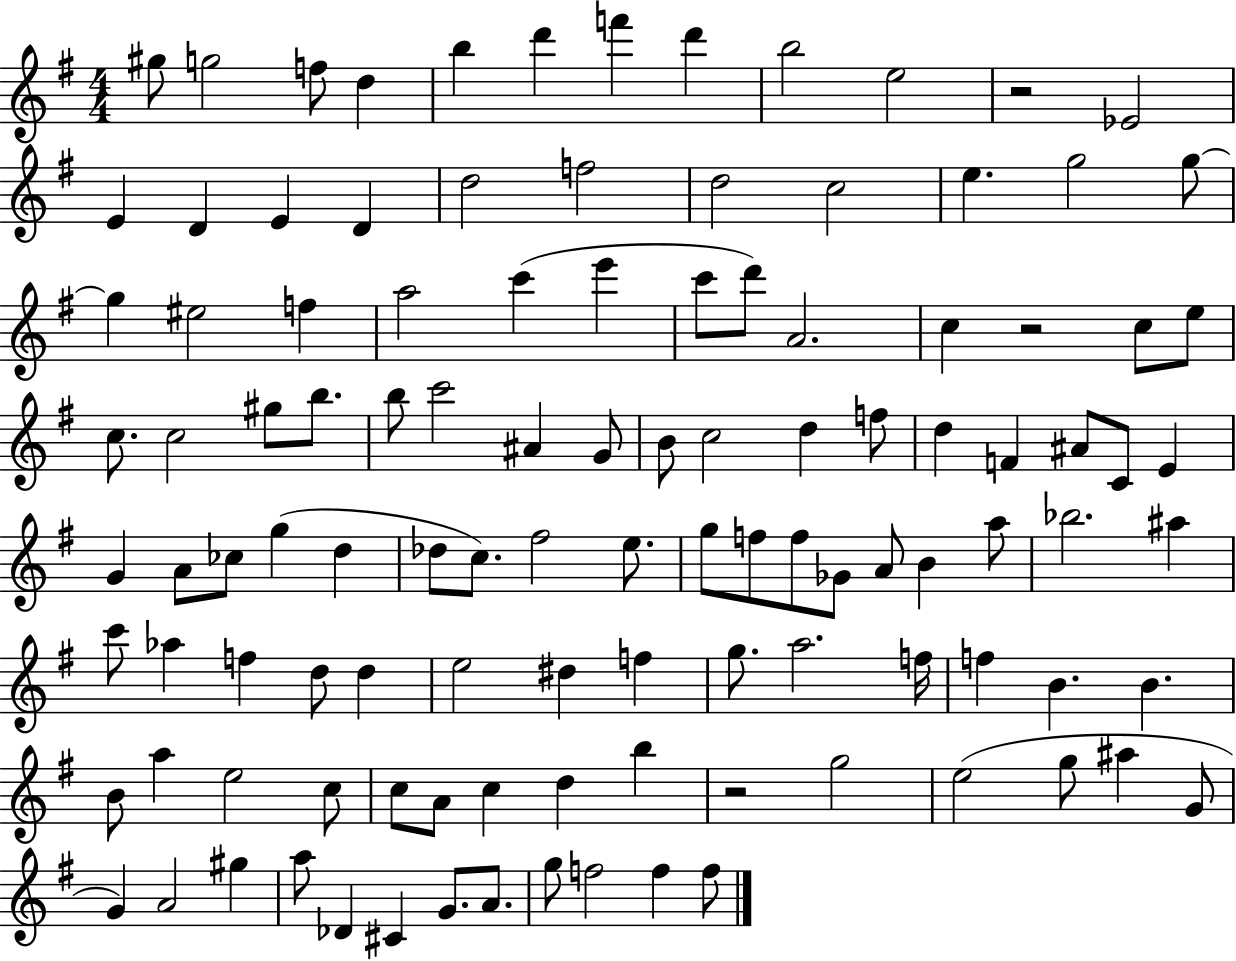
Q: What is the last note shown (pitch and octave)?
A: F5